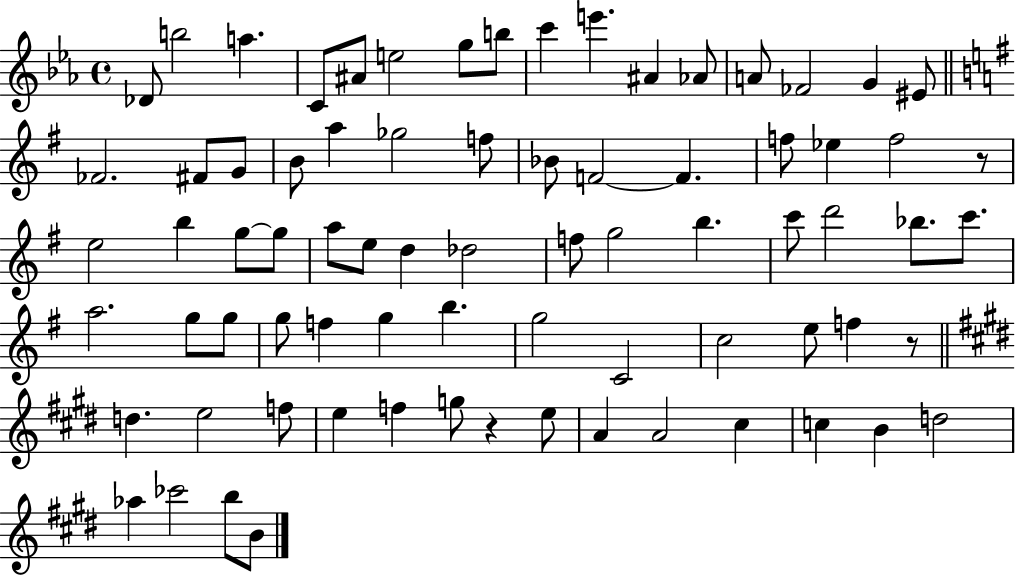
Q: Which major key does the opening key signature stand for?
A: Eb major